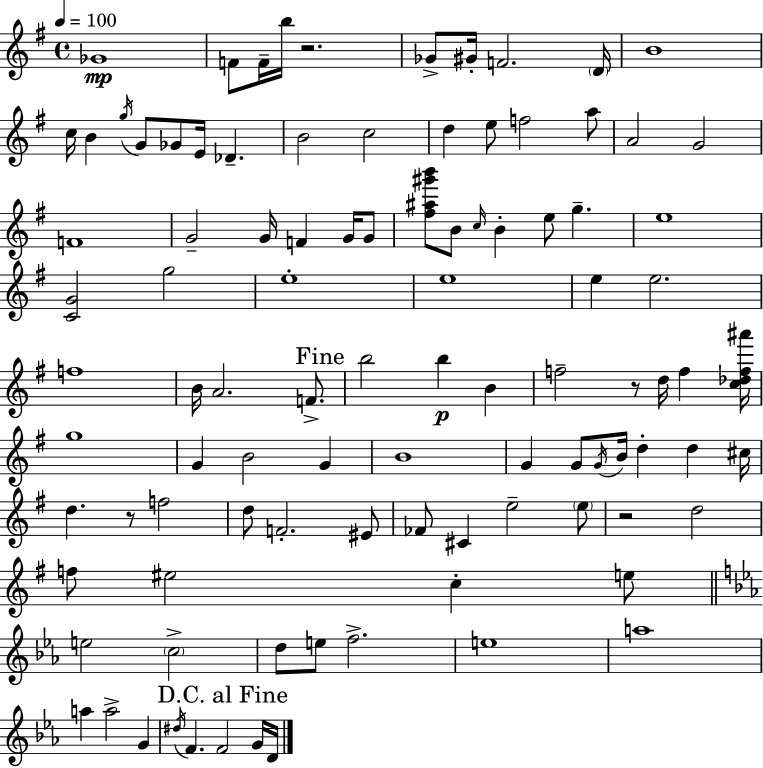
{
  \clef treble
  \time 4/4
  \defaultTimeSignature
  \key e \minor
  \tempo 4 = 100
  ges'1\mp | f'8 f'16-- b''16 r2. | ges'8-> gis'16-. f'2. \parenthesize d'16 | b'1 | \break c''16 b'4 \acciaccatura { g''16 } g'8 ges'8 e'16 des'4.-- | b'2 c''2 | d''4 e''8 f''2 a''8 | a'2 g'2 | \break f'1 | g'2-- g'16 f'4 g'16 g'8 | <fis'' ais'' gis''' b'''>8 b'8 \grace { c''16 } b'4-. e''8 g''4.-- | e''1 | \break <c' g'>2 g''2 | e''1-. | e''1 | e''4 e''2. | \break f''1 | b'16 a'2. f'8.-> | \once \override Score.RehearsalMark.break-visibility = #begin-of-line-invisible \once \override Score.RehearsalMark.self-alignment-X = #RIGHT \mark "Fine" b''2 b''4\p b'4 | f''2-- r8 d''16 f''4 <c'' des'' f'' ais'''>16 | \break g''1 | g'4 b'2 g'4 | b'1 | g'4 g'8 \acciaccatura { g'16 } b'16 d''4-. d''4 cis''16 | \break d''4. r8 f''2 | d''8 f'2.-. eis'8 | fes'8 cis'4 e''2-- \parenthesize e''8 | r2 d''2 | \break f''8 eis''2 c''4-. e''8 | \bar "||" \break \key ees \major e''2 \parenthesize c''2-> | d''8 e''8 f''2.-> | e''1 | a''1 | \break a''4 a''2-> g'4 | \acciaccatura { dis''16 } f'4. f'2 g'16 d'16 | \once \override Score.RehearsalMark.break-visibility = #begin-of-line-invisible \once \override Score.RehearsalMark.self-alignment-X = #RIGHT \mark "D.C. al Fine" \bar "|."
}